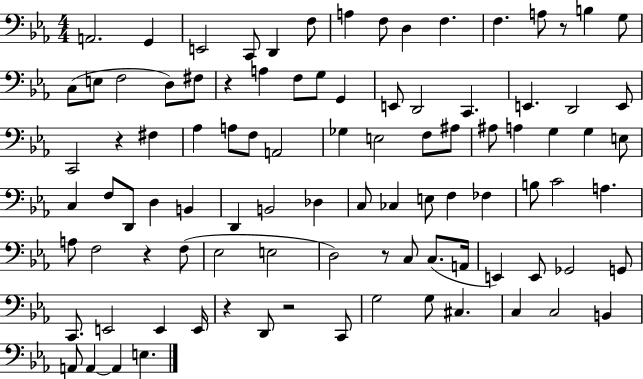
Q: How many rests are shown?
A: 7